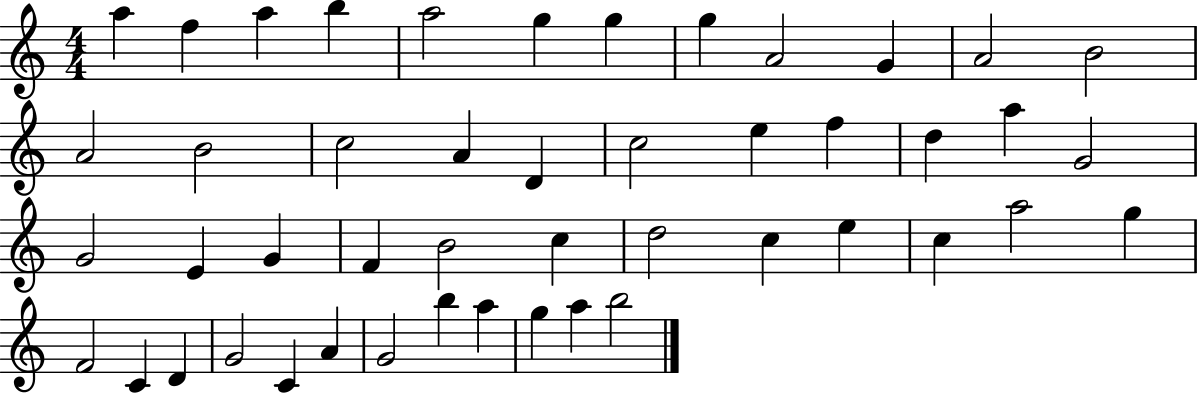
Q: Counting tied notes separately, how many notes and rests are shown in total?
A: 47